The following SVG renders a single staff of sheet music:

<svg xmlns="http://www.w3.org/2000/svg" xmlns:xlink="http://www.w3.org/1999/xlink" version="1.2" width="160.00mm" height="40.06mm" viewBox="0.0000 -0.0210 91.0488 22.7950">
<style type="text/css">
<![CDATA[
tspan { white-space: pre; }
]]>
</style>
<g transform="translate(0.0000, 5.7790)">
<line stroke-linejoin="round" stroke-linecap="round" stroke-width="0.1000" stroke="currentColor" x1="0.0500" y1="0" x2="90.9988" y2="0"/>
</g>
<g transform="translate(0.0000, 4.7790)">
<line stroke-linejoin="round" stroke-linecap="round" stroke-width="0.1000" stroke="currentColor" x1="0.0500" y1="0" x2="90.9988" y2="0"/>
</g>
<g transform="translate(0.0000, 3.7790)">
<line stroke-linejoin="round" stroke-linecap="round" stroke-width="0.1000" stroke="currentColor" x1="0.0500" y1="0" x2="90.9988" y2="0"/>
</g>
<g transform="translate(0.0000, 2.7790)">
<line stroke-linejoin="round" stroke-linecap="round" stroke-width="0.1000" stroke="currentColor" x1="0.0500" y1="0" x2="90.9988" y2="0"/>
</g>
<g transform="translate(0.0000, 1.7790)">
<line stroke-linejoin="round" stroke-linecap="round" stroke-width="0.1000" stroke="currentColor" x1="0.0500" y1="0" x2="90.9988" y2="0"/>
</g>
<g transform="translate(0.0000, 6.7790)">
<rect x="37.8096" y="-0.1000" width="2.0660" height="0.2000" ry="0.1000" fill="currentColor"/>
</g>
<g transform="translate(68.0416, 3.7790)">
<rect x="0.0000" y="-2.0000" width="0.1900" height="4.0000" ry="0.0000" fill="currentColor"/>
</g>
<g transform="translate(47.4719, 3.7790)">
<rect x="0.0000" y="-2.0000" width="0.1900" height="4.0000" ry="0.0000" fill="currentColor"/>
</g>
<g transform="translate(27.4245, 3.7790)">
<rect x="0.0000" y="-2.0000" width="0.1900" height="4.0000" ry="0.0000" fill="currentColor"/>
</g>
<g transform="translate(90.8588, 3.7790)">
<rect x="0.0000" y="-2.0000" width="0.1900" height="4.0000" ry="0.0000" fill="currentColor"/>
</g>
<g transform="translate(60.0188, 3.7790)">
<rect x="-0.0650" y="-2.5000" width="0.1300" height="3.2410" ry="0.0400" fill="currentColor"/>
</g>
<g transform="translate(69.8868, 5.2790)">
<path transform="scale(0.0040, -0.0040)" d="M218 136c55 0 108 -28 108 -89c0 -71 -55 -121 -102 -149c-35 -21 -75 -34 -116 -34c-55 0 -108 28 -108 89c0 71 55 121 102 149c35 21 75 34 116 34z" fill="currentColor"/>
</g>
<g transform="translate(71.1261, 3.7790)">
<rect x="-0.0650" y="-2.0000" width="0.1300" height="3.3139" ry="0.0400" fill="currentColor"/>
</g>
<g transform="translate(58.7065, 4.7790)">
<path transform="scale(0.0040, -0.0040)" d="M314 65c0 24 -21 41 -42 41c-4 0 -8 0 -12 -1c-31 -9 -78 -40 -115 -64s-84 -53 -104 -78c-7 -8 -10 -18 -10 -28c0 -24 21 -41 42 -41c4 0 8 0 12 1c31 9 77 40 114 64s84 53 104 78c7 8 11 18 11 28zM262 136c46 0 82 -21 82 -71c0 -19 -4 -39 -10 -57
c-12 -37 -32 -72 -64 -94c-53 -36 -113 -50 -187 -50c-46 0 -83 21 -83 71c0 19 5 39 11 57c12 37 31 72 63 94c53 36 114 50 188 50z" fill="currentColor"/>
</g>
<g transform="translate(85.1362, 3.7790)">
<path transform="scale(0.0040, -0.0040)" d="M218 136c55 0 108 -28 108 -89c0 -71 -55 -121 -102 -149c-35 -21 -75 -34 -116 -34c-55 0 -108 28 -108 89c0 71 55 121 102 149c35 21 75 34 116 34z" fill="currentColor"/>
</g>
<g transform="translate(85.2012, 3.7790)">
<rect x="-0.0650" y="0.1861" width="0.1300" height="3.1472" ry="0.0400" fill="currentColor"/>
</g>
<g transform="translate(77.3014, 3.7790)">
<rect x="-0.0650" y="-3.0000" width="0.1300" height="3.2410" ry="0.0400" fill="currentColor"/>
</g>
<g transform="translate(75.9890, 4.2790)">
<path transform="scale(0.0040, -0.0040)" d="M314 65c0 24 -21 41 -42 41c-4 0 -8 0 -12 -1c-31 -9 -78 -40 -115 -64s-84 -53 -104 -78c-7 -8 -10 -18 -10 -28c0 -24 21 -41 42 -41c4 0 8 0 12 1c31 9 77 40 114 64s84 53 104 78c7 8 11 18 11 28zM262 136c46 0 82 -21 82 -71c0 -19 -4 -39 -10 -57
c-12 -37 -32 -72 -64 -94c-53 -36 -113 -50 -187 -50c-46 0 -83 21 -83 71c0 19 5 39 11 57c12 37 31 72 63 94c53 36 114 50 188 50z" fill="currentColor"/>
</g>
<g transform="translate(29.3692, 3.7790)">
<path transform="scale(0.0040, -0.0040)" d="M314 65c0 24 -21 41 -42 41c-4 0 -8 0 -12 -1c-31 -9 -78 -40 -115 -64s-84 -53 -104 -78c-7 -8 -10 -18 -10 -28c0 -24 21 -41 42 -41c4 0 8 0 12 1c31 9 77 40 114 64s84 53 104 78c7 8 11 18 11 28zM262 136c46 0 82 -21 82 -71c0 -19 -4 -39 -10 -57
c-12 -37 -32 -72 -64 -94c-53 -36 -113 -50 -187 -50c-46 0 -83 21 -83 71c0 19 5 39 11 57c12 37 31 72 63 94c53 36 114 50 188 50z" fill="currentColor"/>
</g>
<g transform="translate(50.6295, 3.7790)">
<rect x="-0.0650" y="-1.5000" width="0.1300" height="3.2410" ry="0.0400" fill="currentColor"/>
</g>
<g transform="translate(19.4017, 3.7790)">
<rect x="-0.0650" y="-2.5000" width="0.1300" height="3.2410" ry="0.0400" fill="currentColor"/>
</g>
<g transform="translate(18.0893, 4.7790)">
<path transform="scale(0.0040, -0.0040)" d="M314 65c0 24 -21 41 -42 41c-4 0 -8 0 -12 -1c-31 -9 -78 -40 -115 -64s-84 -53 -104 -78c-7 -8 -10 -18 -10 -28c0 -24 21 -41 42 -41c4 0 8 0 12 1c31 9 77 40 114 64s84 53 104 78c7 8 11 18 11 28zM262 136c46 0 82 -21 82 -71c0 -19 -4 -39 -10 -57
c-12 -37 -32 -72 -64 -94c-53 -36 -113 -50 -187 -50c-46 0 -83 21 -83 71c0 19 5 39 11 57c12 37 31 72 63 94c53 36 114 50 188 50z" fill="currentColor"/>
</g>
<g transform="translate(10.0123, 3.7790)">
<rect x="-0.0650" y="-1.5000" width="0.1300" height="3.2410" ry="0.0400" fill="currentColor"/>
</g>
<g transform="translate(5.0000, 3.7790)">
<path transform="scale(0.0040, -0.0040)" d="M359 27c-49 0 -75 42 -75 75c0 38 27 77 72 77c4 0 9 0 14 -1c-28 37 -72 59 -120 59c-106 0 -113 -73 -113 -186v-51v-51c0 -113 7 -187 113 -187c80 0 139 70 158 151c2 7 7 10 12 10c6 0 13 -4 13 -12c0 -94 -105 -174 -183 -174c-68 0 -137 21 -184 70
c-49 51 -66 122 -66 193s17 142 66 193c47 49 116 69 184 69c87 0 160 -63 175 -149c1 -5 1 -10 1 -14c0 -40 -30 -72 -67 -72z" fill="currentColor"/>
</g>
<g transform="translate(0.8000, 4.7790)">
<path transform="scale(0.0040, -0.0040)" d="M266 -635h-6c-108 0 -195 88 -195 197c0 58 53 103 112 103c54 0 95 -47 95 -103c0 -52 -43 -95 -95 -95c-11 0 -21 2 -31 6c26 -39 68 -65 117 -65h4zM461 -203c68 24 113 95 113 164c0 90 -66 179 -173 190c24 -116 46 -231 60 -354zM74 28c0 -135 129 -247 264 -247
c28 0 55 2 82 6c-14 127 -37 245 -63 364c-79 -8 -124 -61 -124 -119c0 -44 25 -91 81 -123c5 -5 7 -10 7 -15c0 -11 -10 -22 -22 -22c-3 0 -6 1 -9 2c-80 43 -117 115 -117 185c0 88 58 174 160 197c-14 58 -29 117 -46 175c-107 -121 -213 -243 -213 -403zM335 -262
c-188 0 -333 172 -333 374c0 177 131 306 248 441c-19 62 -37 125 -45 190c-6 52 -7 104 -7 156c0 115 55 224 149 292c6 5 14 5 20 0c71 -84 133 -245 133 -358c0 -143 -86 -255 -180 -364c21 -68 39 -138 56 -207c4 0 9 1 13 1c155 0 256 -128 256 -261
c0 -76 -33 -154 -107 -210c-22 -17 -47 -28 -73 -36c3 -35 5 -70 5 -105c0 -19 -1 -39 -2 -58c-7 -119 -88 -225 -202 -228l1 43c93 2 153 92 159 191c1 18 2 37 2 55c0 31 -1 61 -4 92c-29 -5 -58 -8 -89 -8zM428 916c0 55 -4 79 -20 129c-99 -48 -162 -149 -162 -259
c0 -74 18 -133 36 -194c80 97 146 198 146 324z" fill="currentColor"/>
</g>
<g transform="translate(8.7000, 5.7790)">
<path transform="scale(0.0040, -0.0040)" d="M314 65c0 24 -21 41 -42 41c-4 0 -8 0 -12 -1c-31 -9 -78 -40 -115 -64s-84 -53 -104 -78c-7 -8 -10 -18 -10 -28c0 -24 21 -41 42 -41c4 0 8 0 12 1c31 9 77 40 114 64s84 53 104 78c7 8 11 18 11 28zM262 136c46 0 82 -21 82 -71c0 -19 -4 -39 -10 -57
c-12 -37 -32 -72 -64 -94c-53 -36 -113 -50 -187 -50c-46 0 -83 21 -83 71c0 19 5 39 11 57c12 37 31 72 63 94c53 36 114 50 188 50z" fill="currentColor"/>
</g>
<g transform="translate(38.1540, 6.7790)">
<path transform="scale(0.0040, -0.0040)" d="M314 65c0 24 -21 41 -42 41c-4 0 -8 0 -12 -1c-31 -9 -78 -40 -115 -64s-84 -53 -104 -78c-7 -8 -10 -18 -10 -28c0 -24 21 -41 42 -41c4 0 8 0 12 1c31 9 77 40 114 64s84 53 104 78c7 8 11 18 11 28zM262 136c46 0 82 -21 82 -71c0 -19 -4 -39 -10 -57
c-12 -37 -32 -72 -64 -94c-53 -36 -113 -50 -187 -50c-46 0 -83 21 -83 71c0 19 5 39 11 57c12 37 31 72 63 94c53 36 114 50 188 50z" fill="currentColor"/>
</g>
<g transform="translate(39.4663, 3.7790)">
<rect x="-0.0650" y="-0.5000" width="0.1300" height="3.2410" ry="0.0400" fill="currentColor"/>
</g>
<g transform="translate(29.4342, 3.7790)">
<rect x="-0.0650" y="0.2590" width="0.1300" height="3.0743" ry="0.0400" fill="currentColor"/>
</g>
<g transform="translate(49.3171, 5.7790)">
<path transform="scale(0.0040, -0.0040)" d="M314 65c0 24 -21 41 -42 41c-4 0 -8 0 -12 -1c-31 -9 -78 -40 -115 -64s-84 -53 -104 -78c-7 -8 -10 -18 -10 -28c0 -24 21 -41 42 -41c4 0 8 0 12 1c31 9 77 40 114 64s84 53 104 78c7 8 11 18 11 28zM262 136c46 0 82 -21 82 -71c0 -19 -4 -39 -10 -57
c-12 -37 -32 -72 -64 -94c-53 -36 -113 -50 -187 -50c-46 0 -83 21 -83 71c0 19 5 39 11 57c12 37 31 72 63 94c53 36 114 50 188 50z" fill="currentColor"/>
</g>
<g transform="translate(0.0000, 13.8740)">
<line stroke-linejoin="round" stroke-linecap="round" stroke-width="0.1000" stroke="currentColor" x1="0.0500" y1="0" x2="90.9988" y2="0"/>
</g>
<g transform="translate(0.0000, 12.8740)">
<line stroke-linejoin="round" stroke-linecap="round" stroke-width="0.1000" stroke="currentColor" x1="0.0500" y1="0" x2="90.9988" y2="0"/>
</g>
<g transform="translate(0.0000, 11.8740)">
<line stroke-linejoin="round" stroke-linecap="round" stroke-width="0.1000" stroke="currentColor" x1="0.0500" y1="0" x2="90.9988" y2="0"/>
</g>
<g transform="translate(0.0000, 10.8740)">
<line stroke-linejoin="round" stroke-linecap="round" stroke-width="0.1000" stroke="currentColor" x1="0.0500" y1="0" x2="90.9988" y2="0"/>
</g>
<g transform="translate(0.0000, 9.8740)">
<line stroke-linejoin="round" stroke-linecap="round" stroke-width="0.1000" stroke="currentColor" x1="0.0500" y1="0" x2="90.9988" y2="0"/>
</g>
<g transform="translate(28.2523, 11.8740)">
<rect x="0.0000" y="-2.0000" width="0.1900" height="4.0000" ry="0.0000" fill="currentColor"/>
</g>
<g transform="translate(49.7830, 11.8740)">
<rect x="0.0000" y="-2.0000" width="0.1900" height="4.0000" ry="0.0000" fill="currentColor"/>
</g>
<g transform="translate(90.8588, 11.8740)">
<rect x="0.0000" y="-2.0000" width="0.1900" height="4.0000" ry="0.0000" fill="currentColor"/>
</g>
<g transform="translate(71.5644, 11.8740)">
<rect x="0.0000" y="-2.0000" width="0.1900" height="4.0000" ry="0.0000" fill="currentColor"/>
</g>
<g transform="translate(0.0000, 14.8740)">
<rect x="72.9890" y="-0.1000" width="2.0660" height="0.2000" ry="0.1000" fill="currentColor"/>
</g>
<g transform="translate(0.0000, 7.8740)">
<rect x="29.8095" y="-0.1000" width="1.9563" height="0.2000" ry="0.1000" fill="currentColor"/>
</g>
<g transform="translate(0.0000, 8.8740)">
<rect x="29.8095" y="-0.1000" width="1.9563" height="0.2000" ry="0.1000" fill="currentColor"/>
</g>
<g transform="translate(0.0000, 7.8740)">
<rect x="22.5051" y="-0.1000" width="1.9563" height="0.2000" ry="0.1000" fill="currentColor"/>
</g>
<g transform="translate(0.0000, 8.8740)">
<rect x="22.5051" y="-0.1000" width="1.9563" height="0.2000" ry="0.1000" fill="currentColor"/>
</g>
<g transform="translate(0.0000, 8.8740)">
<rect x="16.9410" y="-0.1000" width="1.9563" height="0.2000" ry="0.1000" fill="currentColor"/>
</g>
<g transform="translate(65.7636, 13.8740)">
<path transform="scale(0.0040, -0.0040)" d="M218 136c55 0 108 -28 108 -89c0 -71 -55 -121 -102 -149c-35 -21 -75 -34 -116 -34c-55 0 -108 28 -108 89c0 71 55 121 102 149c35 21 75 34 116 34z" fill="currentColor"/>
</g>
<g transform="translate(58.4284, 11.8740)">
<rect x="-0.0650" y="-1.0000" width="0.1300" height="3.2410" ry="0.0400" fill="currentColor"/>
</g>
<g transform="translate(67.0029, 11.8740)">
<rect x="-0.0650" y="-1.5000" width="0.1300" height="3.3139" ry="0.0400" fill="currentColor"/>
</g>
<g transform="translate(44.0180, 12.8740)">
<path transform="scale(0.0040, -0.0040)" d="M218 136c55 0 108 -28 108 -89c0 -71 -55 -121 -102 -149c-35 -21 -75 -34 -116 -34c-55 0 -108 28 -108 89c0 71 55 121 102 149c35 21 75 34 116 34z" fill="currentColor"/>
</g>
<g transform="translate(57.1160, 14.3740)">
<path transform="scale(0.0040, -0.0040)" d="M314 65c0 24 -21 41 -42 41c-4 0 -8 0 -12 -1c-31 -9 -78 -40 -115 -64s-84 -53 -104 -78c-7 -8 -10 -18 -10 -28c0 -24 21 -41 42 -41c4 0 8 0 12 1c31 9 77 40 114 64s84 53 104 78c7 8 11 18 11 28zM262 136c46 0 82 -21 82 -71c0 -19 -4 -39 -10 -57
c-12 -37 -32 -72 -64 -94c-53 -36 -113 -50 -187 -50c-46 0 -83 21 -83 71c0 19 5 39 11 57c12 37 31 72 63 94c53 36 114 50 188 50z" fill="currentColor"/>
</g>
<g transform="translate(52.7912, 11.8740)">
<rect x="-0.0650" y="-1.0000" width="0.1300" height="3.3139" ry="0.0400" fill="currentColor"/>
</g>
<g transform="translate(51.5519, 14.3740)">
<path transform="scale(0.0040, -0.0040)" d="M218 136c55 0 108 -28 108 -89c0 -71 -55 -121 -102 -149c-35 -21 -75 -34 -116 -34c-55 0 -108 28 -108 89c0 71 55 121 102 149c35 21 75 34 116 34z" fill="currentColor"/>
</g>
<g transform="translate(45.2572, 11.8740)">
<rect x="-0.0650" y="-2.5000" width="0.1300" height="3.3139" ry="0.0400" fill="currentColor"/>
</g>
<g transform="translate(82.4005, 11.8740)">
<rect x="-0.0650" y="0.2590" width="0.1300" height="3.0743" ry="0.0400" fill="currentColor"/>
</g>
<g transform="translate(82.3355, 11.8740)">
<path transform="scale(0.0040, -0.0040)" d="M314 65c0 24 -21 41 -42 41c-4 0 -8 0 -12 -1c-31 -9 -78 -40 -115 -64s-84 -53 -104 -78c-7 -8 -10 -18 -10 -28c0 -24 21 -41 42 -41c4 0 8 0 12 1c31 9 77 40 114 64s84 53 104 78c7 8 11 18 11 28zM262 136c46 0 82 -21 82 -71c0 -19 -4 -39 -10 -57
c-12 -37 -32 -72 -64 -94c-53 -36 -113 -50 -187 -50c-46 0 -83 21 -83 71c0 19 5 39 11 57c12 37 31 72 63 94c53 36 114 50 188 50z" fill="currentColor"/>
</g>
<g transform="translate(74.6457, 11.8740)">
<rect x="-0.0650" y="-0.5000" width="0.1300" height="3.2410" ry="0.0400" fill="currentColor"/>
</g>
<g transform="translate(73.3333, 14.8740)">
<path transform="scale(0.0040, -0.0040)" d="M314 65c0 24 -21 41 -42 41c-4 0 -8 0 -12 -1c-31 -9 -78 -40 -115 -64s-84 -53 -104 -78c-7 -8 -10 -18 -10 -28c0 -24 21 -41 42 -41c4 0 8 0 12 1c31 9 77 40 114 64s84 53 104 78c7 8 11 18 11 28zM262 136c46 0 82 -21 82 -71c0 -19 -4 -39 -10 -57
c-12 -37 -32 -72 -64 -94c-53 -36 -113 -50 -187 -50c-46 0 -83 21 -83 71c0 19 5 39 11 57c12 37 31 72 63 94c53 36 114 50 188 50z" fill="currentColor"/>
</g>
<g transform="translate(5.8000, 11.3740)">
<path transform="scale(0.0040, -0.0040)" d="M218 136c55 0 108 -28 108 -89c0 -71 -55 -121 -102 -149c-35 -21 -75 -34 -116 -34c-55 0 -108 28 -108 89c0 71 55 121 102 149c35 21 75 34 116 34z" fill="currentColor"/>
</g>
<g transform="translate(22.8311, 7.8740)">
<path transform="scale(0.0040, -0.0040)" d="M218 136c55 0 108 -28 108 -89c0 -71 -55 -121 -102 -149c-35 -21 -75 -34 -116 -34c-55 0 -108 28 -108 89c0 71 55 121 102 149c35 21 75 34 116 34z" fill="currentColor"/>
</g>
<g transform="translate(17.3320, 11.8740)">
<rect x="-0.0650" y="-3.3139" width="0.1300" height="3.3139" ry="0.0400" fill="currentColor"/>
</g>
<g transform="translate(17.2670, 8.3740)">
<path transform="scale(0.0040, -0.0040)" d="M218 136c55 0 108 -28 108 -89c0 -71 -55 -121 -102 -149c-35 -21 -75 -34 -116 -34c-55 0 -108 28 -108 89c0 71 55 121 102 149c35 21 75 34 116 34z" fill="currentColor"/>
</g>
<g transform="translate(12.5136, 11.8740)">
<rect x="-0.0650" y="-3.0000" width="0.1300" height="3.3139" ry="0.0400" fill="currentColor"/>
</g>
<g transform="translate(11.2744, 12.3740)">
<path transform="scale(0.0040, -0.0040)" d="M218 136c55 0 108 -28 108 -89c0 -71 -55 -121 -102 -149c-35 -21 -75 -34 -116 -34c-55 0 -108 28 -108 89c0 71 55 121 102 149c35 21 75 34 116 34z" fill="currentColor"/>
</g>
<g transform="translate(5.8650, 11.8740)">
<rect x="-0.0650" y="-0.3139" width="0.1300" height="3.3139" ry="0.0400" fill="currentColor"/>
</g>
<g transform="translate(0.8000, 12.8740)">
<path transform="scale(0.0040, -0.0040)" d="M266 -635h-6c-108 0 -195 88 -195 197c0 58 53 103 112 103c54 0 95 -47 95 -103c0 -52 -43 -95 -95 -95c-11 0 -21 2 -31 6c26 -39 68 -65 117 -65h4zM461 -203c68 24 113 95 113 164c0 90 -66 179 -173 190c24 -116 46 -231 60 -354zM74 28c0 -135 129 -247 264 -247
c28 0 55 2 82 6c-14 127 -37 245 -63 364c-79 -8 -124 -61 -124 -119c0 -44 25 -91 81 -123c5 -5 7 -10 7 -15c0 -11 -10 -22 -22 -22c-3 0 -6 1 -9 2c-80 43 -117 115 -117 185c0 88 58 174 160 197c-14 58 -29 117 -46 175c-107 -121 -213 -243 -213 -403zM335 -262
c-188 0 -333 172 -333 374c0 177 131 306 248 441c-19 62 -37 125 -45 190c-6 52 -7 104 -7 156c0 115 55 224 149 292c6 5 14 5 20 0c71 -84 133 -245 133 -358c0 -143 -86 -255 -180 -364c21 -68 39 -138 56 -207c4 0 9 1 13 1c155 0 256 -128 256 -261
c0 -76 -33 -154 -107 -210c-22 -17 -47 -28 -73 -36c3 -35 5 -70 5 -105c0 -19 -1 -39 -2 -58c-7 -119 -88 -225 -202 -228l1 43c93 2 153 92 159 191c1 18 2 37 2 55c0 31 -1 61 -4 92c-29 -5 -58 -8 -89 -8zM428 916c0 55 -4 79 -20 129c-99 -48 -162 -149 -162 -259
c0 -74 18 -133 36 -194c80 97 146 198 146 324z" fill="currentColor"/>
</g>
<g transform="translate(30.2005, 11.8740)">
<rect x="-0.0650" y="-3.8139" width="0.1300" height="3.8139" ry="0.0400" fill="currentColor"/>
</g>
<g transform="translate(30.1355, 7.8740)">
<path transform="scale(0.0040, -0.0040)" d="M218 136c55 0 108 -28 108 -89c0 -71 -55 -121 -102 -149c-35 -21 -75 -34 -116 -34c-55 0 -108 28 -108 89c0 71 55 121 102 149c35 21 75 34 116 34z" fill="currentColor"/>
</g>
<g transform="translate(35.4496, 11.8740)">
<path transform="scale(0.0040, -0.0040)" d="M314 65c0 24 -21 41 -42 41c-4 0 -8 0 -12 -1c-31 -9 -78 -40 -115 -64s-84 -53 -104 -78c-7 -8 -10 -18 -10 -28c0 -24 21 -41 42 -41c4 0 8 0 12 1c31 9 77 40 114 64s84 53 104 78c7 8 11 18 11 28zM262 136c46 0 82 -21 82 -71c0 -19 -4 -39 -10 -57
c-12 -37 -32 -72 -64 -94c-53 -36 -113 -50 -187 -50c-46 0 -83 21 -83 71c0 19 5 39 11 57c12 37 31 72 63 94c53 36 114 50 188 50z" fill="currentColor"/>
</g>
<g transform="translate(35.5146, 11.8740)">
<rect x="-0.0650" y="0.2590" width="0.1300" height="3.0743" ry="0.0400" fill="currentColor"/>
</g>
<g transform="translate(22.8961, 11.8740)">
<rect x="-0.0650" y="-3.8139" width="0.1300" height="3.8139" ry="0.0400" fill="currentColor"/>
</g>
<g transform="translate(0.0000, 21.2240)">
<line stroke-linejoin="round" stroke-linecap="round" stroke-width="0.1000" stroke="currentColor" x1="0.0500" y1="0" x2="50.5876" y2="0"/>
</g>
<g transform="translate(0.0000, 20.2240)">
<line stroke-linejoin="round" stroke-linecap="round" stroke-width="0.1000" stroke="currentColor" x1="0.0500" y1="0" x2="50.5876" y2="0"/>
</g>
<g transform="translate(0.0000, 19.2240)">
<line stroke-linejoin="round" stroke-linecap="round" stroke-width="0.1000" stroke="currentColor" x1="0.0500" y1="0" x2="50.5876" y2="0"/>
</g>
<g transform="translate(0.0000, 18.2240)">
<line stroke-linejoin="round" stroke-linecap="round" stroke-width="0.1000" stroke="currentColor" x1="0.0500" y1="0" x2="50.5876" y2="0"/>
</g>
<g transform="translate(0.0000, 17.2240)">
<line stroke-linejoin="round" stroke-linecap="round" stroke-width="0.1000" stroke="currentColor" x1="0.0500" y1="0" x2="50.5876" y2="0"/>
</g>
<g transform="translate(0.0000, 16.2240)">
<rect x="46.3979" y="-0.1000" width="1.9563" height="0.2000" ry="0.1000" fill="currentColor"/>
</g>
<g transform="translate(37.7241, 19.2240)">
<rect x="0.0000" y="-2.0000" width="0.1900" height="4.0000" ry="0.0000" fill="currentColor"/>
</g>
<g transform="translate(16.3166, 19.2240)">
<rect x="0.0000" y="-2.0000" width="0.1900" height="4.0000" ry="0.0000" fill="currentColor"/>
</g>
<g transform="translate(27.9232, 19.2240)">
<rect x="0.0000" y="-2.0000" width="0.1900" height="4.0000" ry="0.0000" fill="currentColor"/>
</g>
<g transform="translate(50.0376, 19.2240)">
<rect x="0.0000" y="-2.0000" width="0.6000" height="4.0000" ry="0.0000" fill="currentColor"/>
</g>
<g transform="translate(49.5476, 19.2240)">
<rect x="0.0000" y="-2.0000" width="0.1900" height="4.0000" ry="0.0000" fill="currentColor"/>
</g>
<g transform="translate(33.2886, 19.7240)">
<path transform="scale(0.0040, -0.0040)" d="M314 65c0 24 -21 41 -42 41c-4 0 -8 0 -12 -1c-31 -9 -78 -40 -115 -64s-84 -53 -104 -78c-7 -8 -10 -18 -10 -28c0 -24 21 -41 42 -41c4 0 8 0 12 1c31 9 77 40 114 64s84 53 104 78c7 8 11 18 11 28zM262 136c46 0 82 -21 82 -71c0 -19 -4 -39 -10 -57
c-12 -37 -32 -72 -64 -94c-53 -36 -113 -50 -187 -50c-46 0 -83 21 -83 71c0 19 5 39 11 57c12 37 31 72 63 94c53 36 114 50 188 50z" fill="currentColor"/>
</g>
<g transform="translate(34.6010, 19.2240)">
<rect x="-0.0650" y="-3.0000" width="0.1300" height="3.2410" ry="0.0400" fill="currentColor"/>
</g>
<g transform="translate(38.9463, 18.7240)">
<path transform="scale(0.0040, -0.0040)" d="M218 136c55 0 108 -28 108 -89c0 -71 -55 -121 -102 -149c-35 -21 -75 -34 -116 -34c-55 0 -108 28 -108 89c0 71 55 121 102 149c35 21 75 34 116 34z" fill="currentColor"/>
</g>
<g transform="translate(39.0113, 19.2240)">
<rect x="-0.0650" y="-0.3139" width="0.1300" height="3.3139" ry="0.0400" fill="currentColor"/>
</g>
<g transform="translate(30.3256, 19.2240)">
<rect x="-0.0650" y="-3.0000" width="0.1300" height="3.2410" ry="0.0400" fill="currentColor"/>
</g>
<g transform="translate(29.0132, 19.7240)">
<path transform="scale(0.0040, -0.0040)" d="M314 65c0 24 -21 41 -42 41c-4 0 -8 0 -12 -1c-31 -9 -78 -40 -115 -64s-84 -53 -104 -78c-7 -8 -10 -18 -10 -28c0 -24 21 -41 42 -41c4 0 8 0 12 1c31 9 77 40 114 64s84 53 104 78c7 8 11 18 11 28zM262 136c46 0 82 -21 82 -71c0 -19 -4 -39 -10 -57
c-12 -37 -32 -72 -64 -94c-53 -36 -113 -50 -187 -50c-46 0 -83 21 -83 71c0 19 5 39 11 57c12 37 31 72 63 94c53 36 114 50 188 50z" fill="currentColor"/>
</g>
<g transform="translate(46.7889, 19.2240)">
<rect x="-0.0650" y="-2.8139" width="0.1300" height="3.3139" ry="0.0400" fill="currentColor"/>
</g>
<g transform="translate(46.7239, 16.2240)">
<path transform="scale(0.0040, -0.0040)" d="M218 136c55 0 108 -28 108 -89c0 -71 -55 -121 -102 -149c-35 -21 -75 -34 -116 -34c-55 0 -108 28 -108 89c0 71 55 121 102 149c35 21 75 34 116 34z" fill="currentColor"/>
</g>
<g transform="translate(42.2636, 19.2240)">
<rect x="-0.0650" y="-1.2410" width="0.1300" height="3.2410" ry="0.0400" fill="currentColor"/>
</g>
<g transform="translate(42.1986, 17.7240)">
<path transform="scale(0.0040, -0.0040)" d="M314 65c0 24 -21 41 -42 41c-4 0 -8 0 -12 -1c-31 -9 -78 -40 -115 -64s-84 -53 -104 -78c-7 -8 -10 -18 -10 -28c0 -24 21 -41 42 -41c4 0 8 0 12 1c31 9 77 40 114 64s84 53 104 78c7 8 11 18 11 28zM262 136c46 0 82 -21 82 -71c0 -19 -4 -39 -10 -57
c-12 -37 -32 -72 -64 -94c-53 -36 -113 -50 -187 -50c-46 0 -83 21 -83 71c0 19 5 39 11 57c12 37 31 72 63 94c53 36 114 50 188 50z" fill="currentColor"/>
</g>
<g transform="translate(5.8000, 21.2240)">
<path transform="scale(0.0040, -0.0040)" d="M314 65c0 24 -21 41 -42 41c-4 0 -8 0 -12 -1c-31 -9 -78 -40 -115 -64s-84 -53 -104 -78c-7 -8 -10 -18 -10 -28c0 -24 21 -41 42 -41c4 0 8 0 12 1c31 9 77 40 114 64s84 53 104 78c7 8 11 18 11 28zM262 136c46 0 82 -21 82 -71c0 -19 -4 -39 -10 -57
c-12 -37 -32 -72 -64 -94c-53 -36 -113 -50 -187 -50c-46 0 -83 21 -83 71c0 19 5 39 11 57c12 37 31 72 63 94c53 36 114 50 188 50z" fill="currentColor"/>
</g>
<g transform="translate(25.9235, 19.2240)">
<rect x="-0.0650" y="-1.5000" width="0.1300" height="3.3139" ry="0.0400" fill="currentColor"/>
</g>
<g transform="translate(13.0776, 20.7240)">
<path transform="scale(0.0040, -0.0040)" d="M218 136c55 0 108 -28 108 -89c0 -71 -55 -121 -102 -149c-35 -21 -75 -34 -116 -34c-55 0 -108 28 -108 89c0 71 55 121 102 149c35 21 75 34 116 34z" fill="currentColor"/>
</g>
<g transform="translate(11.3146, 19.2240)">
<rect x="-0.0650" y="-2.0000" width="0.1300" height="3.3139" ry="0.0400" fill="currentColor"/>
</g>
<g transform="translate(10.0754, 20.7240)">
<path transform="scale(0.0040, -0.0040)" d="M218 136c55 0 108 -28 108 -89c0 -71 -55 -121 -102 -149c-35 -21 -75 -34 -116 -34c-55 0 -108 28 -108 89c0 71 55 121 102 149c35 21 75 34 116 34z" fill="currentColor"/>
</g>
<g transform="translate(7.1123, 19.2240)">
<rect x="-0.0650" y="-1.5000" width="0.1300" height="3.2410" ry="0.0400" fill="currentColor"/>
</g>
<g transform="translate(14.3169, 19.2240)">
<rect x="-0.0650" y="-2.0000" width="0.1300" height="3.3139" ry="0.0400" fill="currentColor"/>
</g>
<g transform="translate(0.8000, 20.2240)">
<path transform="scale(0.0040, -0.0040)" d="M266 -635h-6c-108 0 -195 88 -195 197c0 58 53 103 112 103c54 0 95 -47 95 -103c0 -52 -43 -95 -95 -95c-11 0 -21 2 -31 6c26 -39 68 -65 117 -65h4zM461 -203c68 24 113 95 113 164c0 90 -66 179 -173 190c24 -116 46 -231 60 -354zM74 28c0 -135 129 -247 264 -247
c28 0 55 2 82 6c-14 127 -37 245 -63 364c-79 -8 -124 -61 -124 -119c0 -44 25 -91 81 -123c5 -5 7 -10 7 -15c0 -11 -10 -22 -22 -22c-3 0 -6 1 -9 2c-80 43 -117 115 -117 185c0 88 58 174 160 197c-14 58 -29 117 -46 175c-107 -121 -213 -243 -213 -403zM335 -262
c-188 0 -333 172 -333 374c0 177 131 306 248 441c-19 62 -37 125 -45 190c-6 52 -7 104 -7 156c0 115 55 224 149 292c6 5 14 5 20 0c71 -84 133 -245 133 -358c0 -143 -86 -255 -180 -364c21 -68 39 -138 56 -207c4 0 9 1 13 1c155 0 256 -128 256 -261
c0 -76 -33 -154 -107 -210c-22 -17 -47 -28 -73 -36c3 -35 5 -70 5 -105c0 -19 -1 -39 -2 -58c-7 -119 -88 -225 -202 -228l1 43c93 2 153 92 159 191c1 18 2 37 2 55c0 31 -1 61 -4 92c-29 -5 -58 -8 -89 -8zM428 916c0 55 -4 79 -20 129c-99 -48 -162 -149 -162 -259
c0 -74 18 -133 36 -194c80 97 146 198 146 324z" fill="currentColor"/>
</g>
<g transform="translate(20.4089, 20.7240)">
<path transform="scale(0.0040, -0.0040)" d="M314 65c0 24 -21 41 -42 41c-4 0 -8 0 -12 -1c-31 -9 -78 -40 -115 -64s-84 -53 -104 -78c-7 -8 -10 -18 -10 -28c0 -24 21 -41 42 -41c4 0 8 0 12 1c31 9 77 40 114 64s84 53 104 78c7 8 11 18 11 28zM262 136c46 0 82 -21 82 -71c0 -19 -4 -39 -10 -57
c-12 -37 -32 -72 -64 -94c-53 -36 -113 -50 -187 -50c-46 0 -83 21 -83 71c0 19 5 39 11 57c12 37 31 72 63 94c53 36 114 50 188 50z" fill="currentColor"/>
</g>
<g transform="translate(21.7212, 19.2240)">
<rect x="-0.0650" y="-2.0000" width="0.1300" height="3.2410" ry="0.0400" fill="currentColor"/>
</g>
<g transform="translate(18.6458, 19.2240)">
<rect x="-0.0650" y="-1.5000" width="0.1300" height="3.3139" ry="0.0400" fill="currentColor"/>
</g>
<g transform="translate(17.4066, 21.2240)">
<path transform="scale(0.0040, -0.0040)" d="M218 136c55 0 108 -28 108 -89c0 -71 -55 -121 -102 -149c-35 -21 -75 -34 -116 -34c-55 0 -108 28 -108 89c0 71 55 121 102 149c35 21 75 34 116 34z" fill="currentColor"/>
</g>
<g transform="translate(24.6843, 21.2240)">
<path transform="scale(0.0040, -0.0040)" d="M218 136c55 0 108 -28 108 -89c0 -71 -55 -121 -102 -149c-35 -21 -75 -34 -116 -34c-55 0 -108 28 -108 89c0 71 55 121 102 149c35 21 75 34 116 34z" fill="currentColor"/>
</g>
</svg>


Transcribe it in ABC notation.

X:1
T:
M:C
L:1/8
K:C
E4 G4 | B4 C4 | E4 G4 | F2 A4 B2 |
c2 A2 b2 c'2 | c'2 B4 G2 | D2 D4 E2 | C4 B4 |
E4 F2 F2 | E2 F4 E2 | A4 A4 | c2 e4 a2 |]